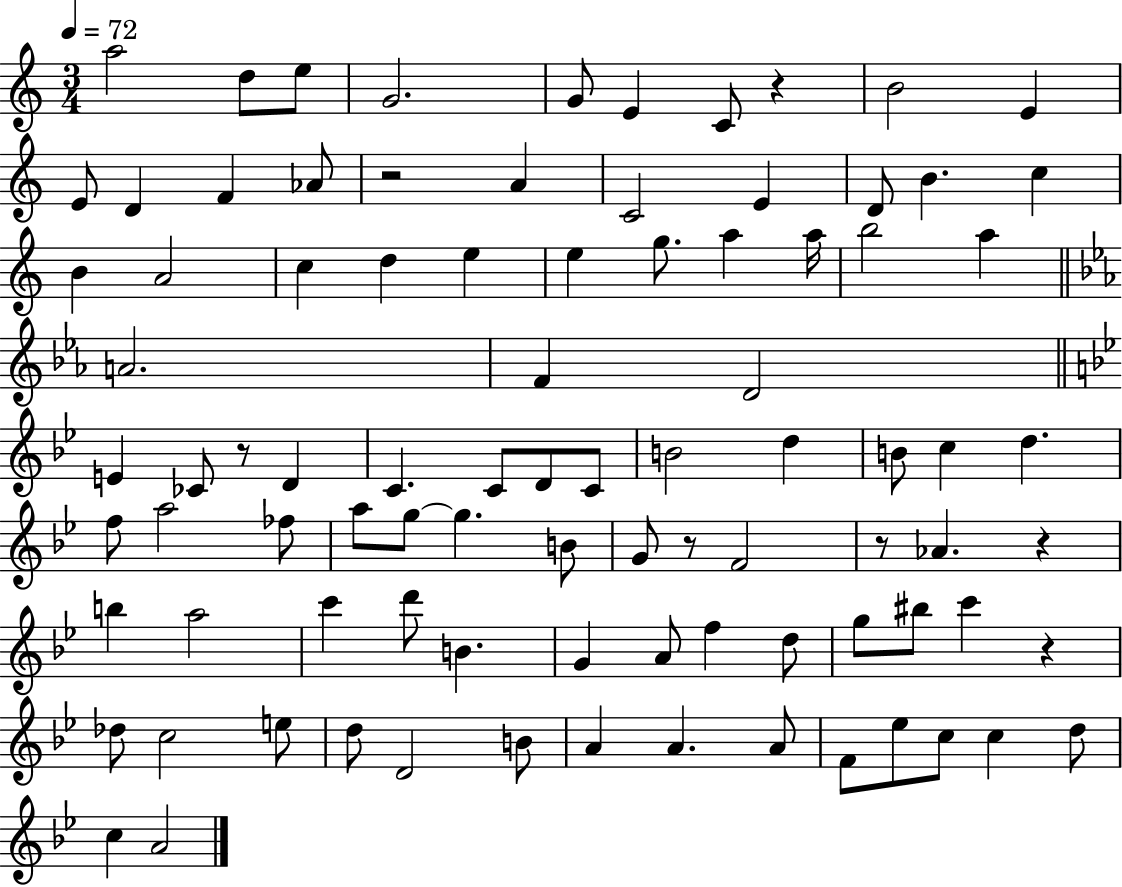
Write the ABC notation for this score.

X:1
T:
M:3/4
L:1/8
Q:1/4=72
K:C
a4 d e | G6 | G E2 C z2 | B4 E2 |
E D2 F2 _A | z4 A2 | C4 E2 | D B3 c2 |
B2 A4 | c2 d2 e2 | e2 g3/2 a2 a/2 | b4 a2 ||
K:Cm
=A6 | F2 D4 ||
K:Gm
=E2 _C z D2 | C3 C D C | =B4 d2 | =B c2 d3 |
f a4 _f | a g- g3 =B | G z F4 | z _A3 z2 |
=b2 a4 | c'2 d' =B3 | G2 A f2 d | g ^b c'2 z2 |
_d c4 =e | d D4 =B | A2 A3 A | F e c c2 d |
c2 A4 |]